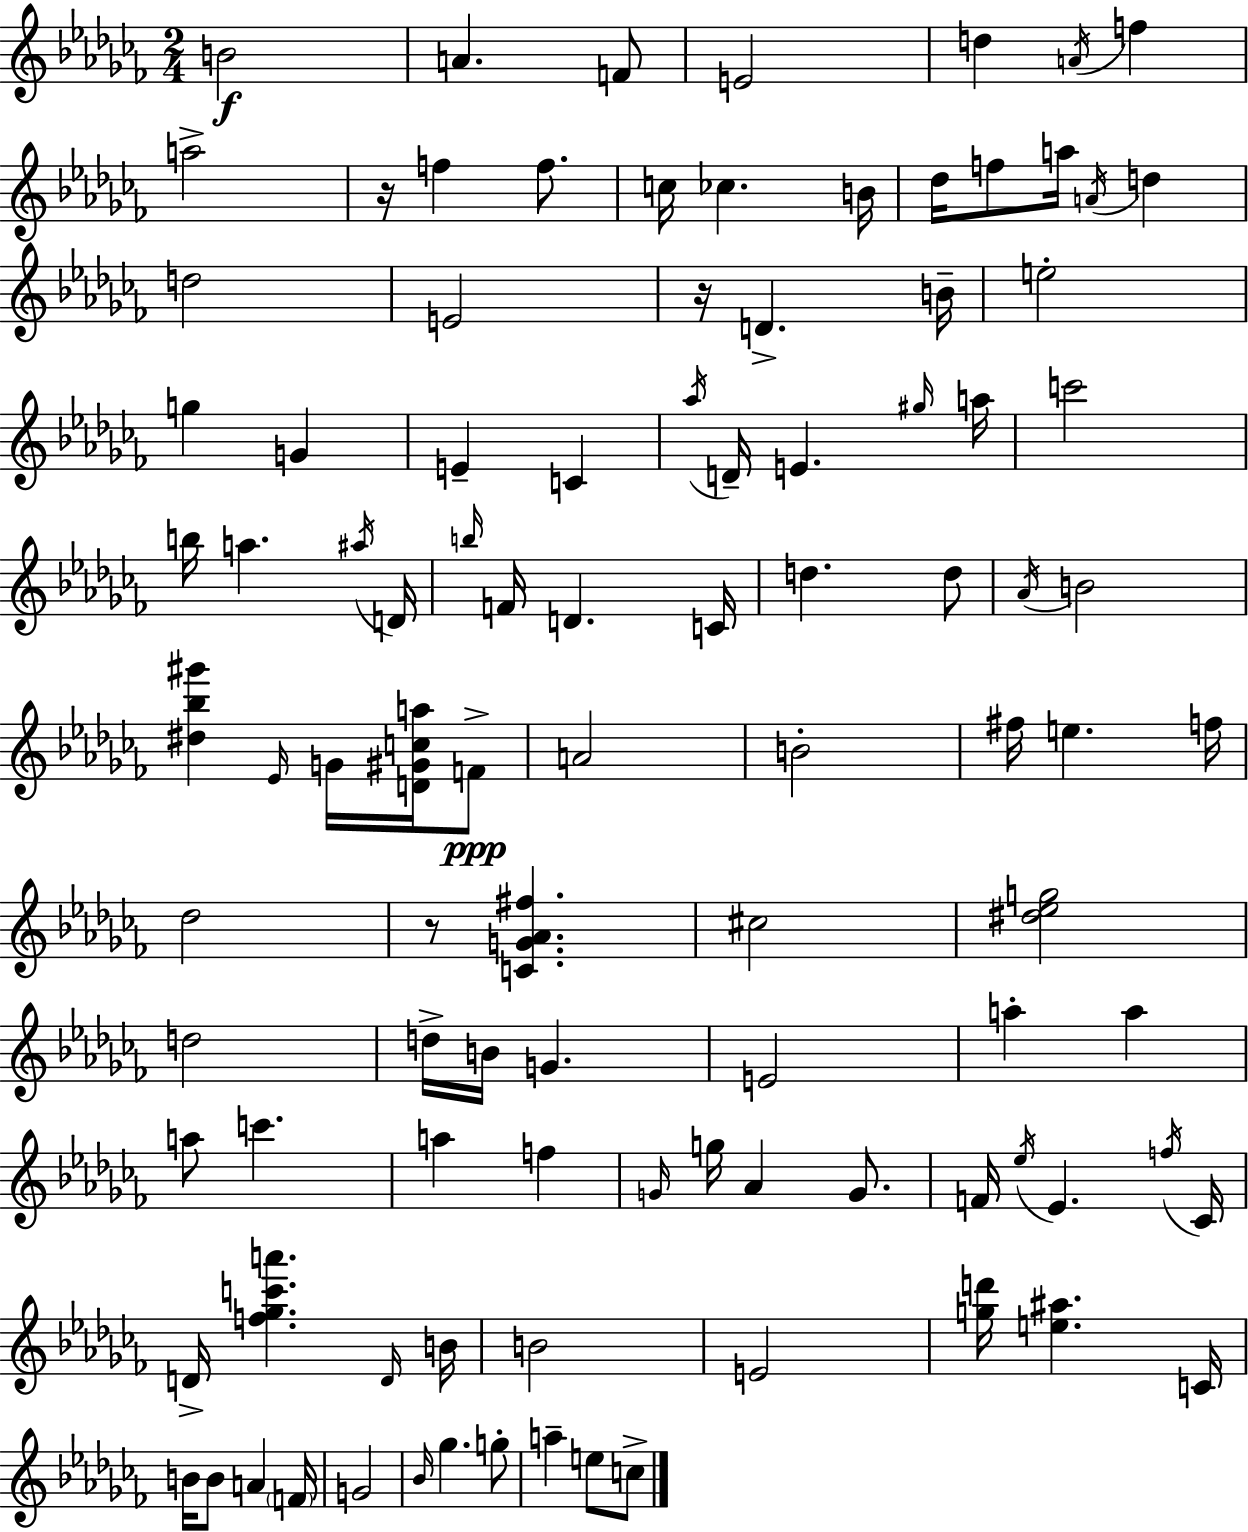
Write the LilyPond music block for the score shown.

{
  \clef treble
  \numericTimeSignature
  \time 2/4
  \key aes \minor
  b'2\f | a'4. f'8 | e'2 | d''4 \acciaccatura { a'16 } f''4 | \break a''2-> | r16 f''4 f''8. | c''16 ces''4. b'16 | des''16 f''8 a''16 \acciaccatura { a'16 } d''4 | \break d''2 | e'2 | r16 d'4.-> b'16-- | e''2-. | \break g''4 g'4 | e'4-- c'4 | \acciaccatura { aes''16 } d'16-- e'4. \grace { gis''16 } a''16 | c'''2 | \break b''16 a''4. \acciaccatura { ais''16 } d'16 | \grace { b''16 } f'16 d'4. c'16 | d''4. d''8 | \acciaccatura { aes'16 } b'2 | \break <dis'' bes'' gis'''>4 \grace { ees'16 } g'16 <d' gis' c'' a''>16 f'8->\ppp | a'2 | b'2-. | fis''16 e''4. f''16 | \break des''2 | r8 <c' g' aes' fis''>4. | cis''2 | <dis'' ees'' g''>2 | \break d''2 | d''16-> b'16 g'4. | e'2 | a''4-. a''4 | \break a''8 c'''4. | a''4 f''4 | \grace { g'16 } g''16 aes'4 g'8. | f'16 \acciaccatura { ees''16 } ees'4. \acciaccatura { f''16 } ces'16 | \break d'16-> <f'' ges'' c''' a'''>4. \grace { d'16 } b'16 | b'2 | e'2 | <g'' d'''>16 <e'' ais''>4. c'16 | \break b'16 b'8 a'4 \parenthesize f'16 | g'2 | \grace { bes'16 } ges''4. g''8-. | a''4-- e''8 c''8-> | \break \bar "|."
}